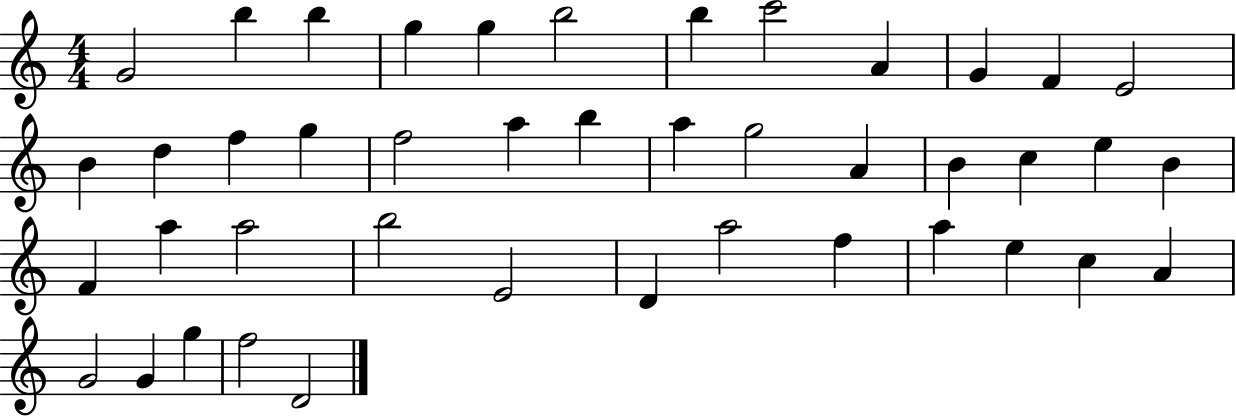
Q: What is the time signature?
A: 4/4